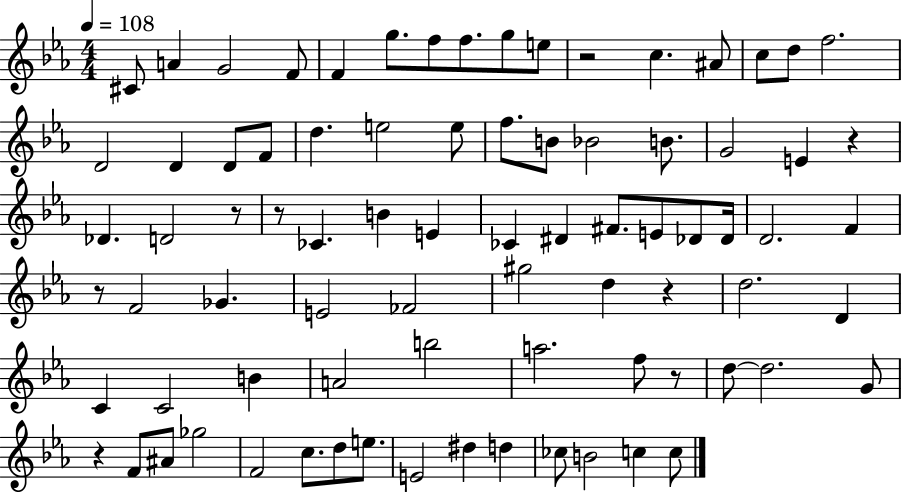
C#4/e A4/q G4/h F4/e F4/q G5/e. F5/e F5/e. G5/e E5/e R/h C5/q. A#4/e C5/e D5/e F5/h. D4/h D4/q D4/e F4/e D5/q. E5/h E5/e F5/e. B4/e Bb4/h B4/e. G4/h E4/q R/q Db4/q. D4/h R/e R/e Cb4/q. B4/q E4/q Cb4/q D#4/q F#4/e. E4/e Db4/e Db4/s D4/h. F4/q R/e F4/h Gb4/q. E4/h Fb4/h G#5/h D5/q R/q D5/h. D4/q C4/q C4/h B4/q A4/h B5/h A5/h. F5/e R/e D5/e D5/h. G4/e R/q F4/e A#4/e Gb5/h F4/h C5/e. D5/e E5/e. E4/h D#5/q D5/q Cb5/e B4/h C5/q C5/e